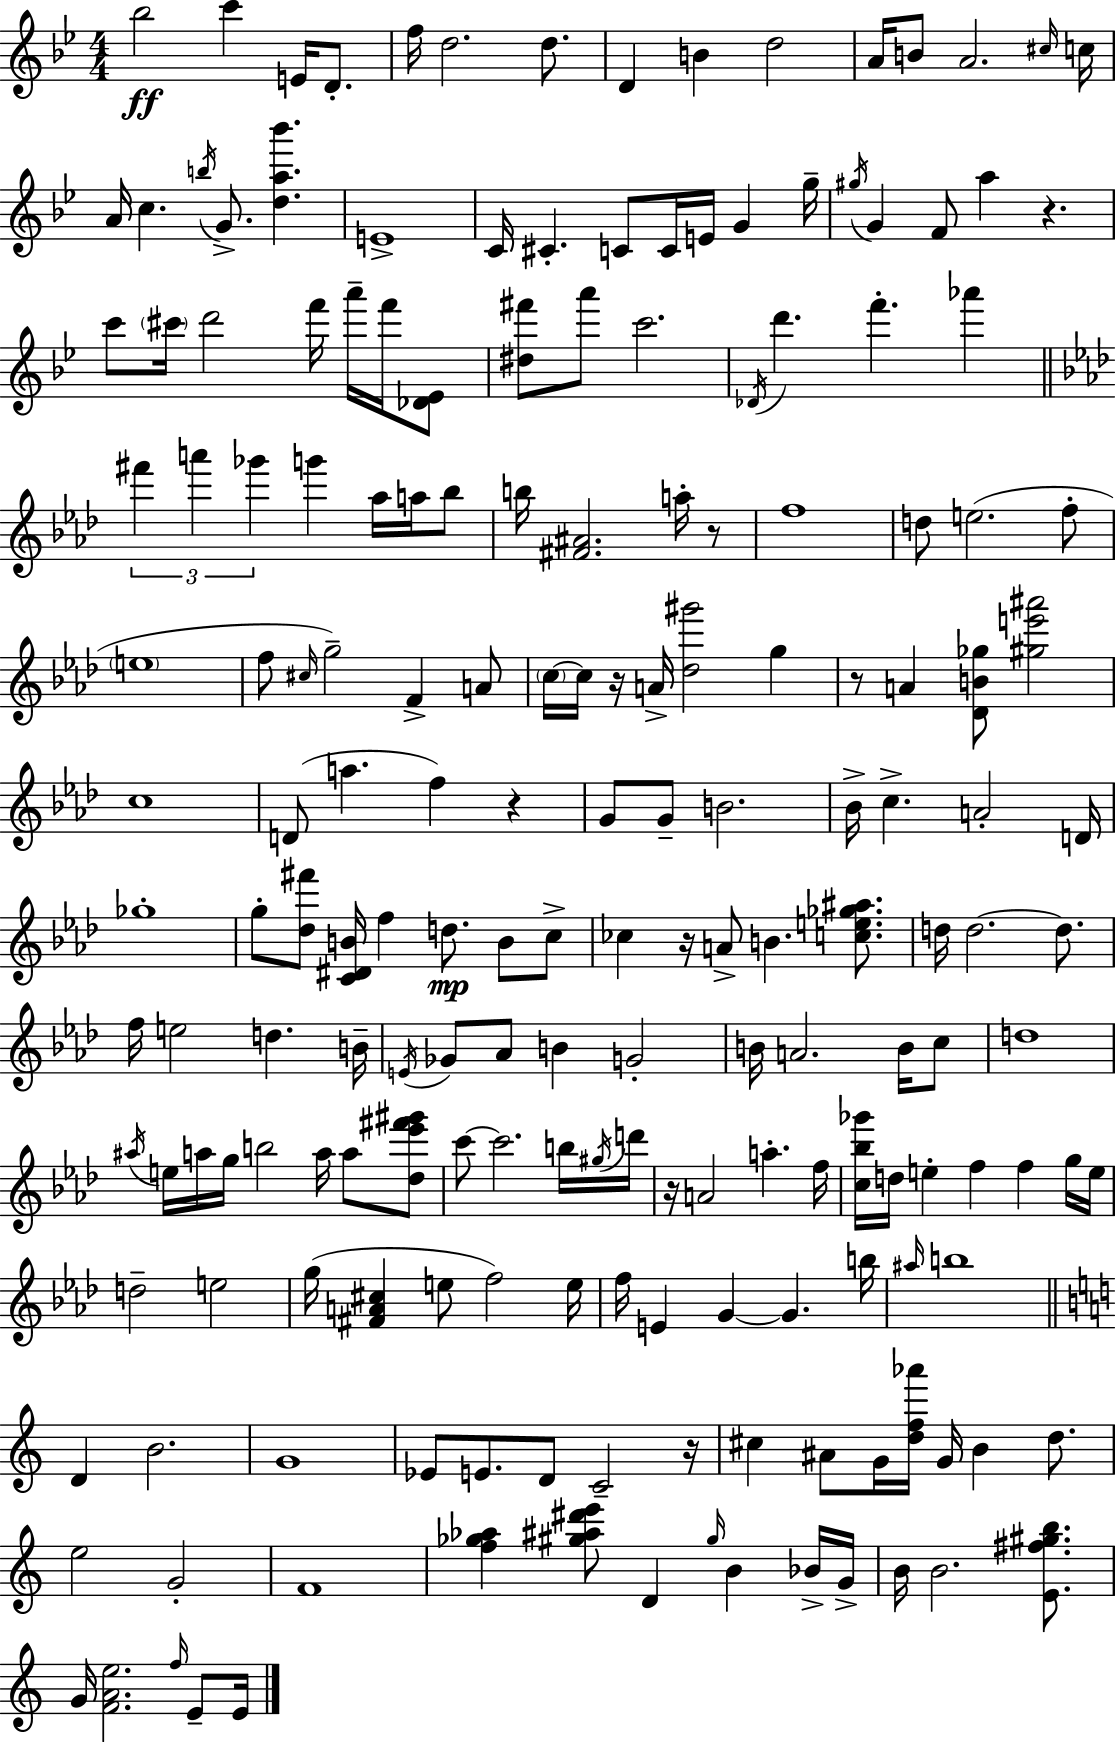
Bb5/h C6/q E4/s D4/e. F5/s D5/h. D5/e. D4/q B4/q D5/h A4/s B4/e A4/h. {C#5/s} C5/s A4/s C5/q. {B5/s} G4/e. [D5,A5,Bb6]/q. E4/w C4/s C#4/q. C4/e C4/s E4/s G4/q G5/s {G#5/s} G4/q F4/e A5/q R/q. C6/e C#6/s D6/h F6/s A6/s F6/s [Db4,Eb4]/e [D#5,F#6]/e A6/e C6/h. {Db4/s} D6/q. F6/q. Ab6/q 3(F#6/q A6/q Gb6/q) G6/q Ab5/s A5/s Bb5/e B5/s [F#4,A#4]/h. A5/s R/e F5/w D5/e E5/h. F5/e E5/w F5/e {C#5/s} G5/h F4/q A4/e C5/s C5/s R/s A4/s [Db5,G#6]/h G5/q R/e A4/q [Db4,B4,Gb5]/e [G#5,E6,A#6]/h C5/w D4/e A5/q. F5/q R/q G4/e G4/e B4/h. Bb4/s C5/q. A4/h D4/s Gb5/w G5/e [Db5,F#6]/e [C4,D#4,B4]/s F5/q D5/e. B4/e C5/e Cb5/q R/s A4/e B4/q. [C5,E5,Gb5,A#5]/e. D5/s D5/h. D5/e. F5/s E5/h D5/q. B4/s {E4/s} Gb4/e Ab4/e B4/q G4/h B4/s A4/h. B4/s C5/e D5/w {A#5/s} E5/s A5/s G5/s B5/h A5/s A5/e [Db5,Eb6,F#6,G#6]/e C6/e C6/h. B5/s {G#5/s} D6/s R/s A4/h A5/q. F5/s [C5,Bb5,Gb6]/s D5/s E5/q F5/q F5/q G5/s E5/s D5/h E5/h G5/s [F#4,A4,C#5]/q E5/e F5/h E5/s F5/s E4/q G4/q G4/q. B5/s {A#5/s} B5/w D4/q B4/h. G4/w Eb4/e E4/e. D4/e C4/h R/s C#5/q A#4/e G4/s [D5,F5,Ab6]/s G4/s B4/q D5/e. E5/h G4/h F4/w [F5,Gb5,Ab5]/q [G#5,A#5,D#6,E6]/e D4/q {G#5/s} B4/q Bb4/s G4/s B4/s B4/h. [E4,F#5,G#5,B5]/e. G4/s [F4,A4,E5]/h. {F5/s} E4/e E4/s